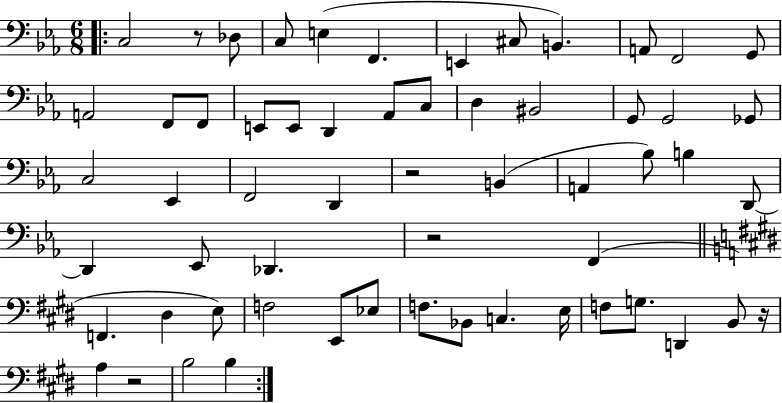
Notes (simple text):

C3/h R/e Db3/e C3/e E3/q F2/q. E2/q C#3/e B2/q. A2/e F2/h G2/e A2/h F2/e F2/e E2/e E2/e D2/q Ab2/e C3/e D3/q B#2/h G2/e G2/h Gb2/e C3/h Eb2/q F2/h D2/q R/h B2/q A2/q Bb3/e B3/q D2/e D2/q Eb2/e Db2/q. R/h F2/q F2/q. D#3/q E3/e F3/h E2/e Eb3/e F3/e. Bb2/e C3/q. E3/s F3/e G3/e. D2/q B2/e R/s A3/q R/h B3/h B3/q